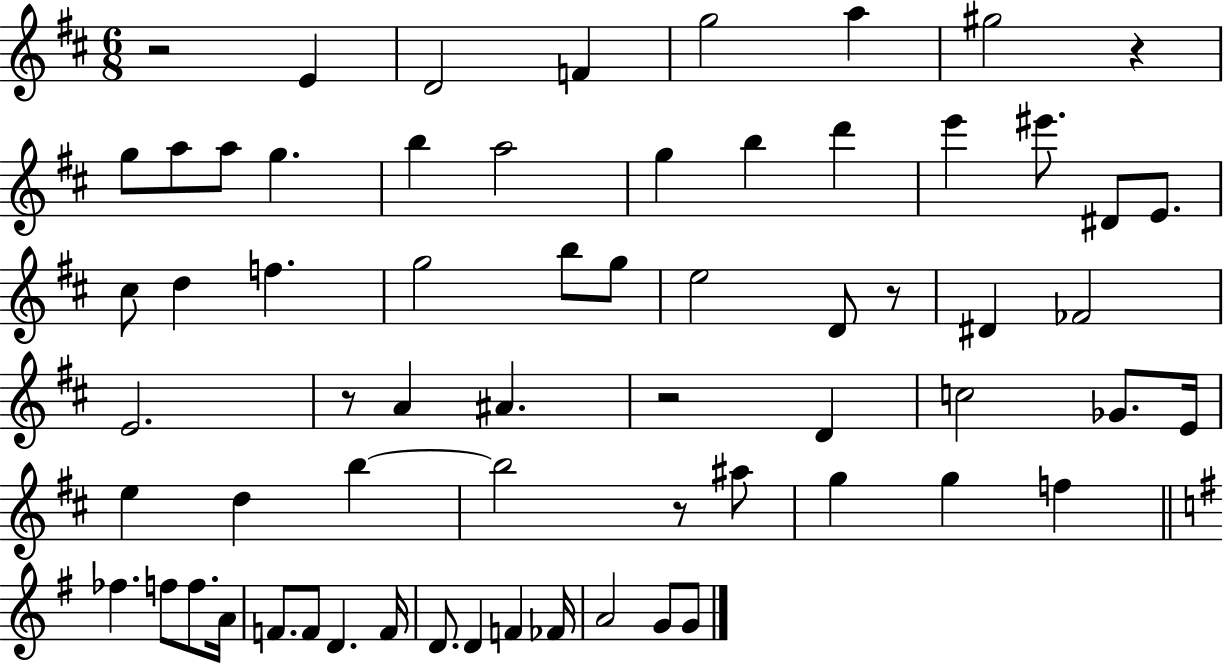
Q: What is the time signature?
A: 6/8